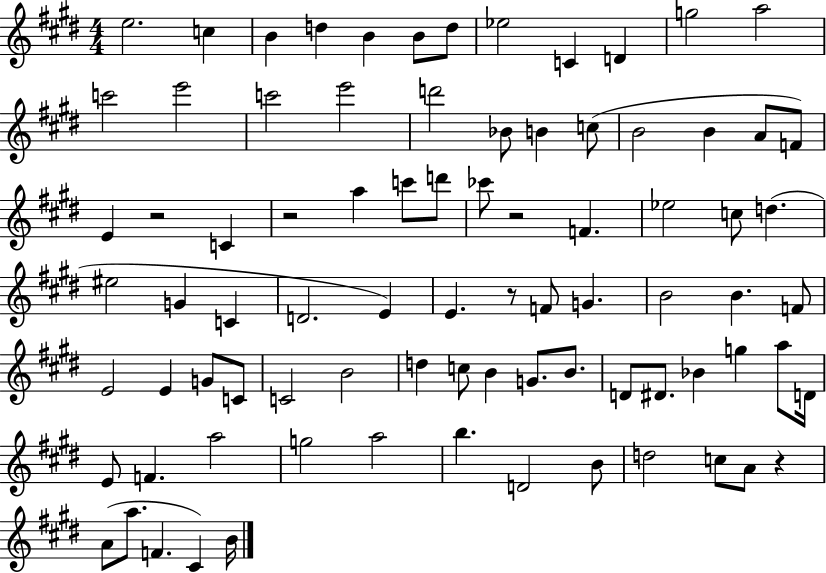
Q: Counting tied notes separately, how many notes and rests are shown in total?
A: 83